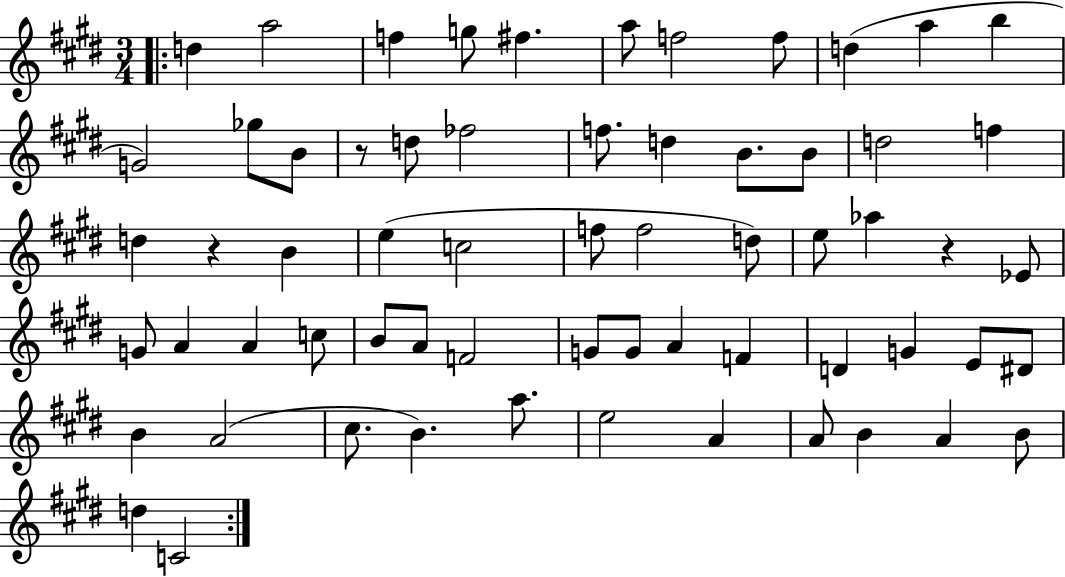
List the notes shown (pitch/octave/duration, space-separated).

D5/q A5/h F5/q G5/e F#5/q. A5/e F5/h F5/e D5/q A5/q B5/q G4/h Gb5/e B4/e R/e D5/e Fb5/h F5/e. D5/q B4/e. B4/e D5/h F5/q D5/q R/q B4/q E5/q C5/h F5/e F5/h D5/e E5/e Ab5/q R/q Eb4/e G4/e A4/q A4/q C5/e B4/e A4/e F4/h G4/e G4/e A4/q F4/q D4/q G4/q E4/e D#4/e B4/q A4/h C#5/e. B4/q. A5/e. E5/h A4/q A4/e B4/q A4/q B4/e D5/q C4/h